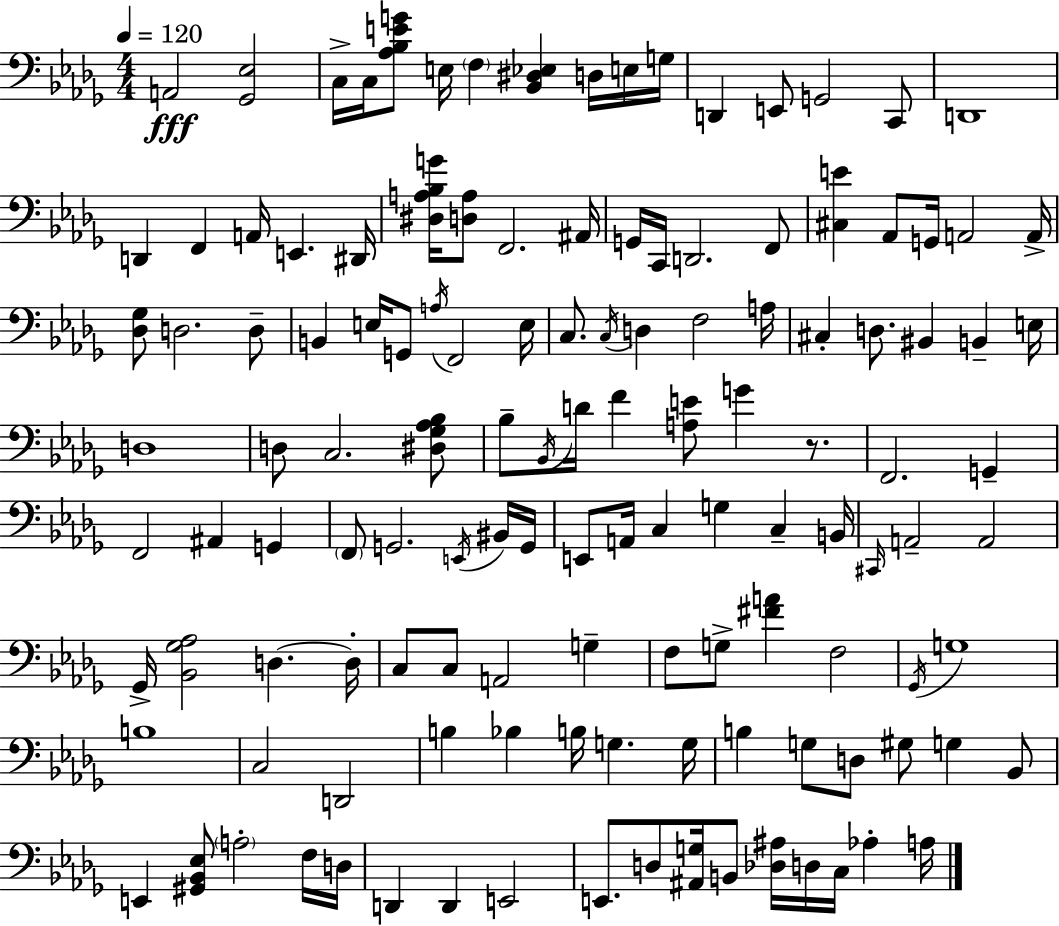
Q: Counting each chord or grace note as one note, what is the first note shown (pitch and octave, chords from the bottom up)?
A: A2